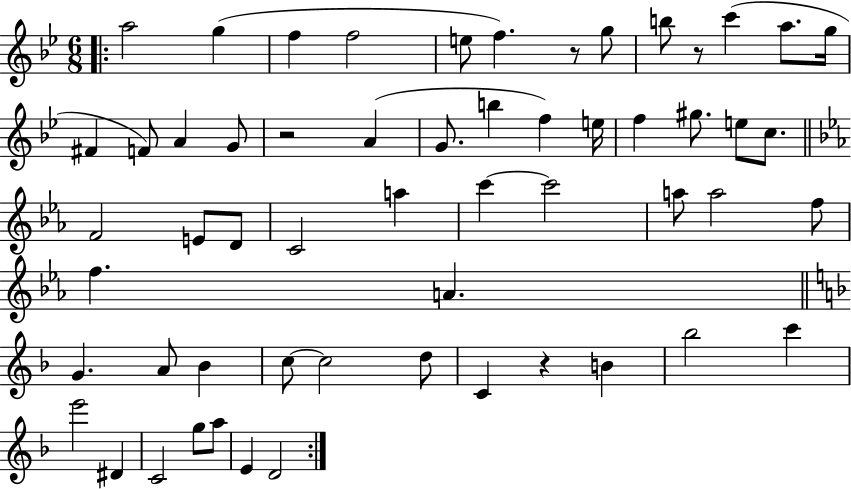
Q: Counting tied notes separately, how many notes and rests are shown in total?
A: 57